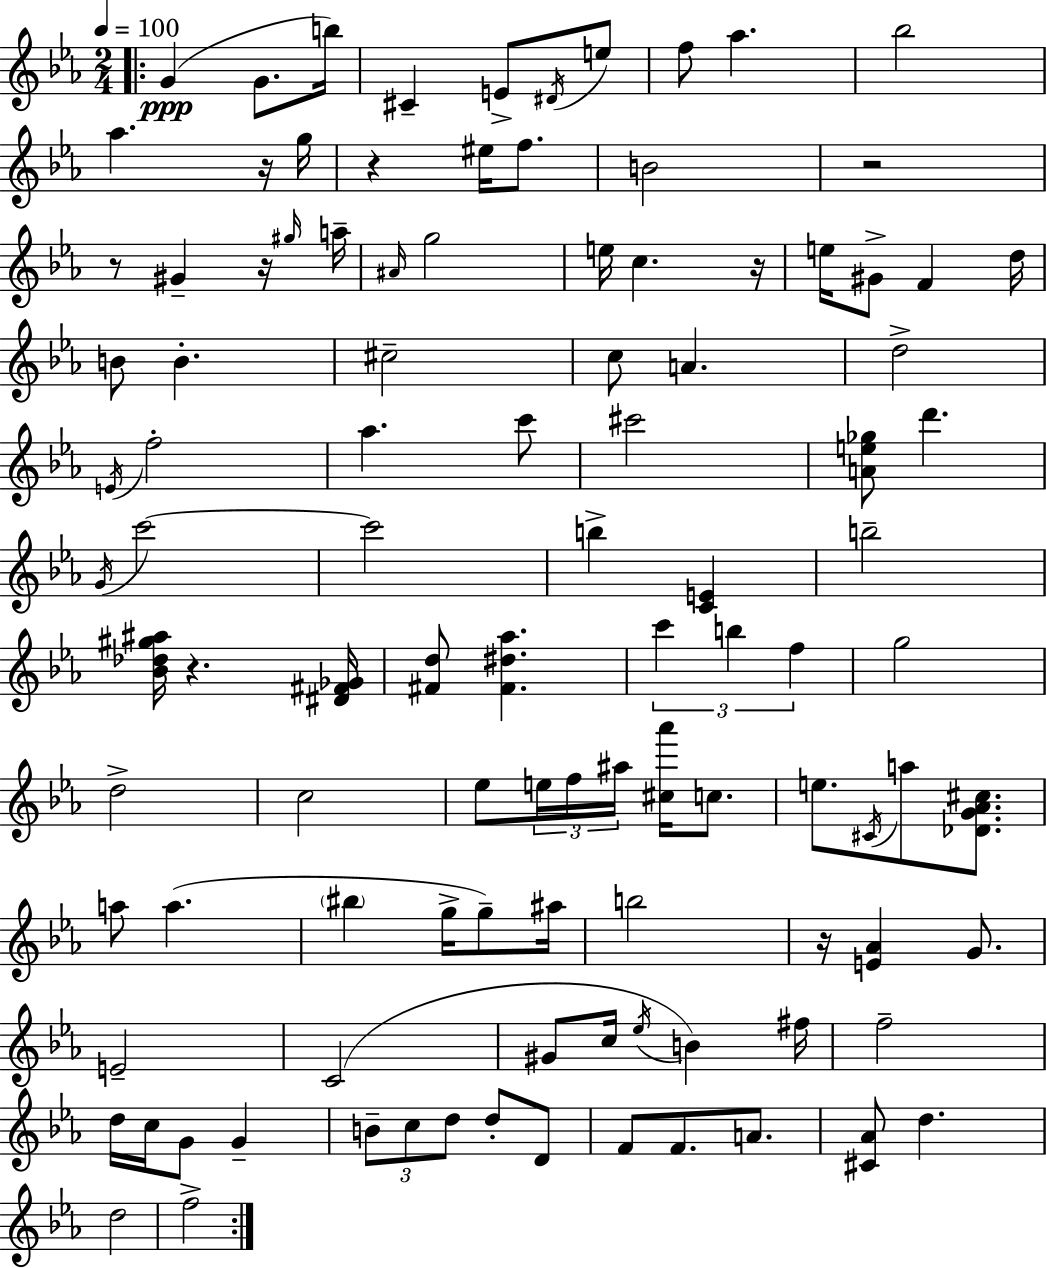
G4/q G4/e. B5/s C#4/q E4/e {D#4/s} E5/e F5/e Ab5/q. Bb5/h Ab5/q. R/s G5/s R/q E#5/s F5/e. B4/h R/h R/e G#4/q R/s {G#5/s} A5/s {A#4/s} G5/h E5/s C5/q. R/s E5/s G#4/e F4/q D5/s B4/e B4/q. C#5/h C5/e A4/q. D5/h {E4/s} F5/h Ab5/q. C6/e C#6/h [A4,E5,Gb5]/e D6/q. {G4/s} C6/h C6/h B5/q [C4,E4]/q B5/h [Bb4,Db5,G#5,A#5]/s R/q. [D#4,F#4,Gb4]/s [F#4,D5]/e [F#4,D#5,Ab5]/q. 3(C6/q B5/q F5/q) G5/h D5/h C5/h Eb5/e 3(E5/s F5/s A#5/s) [C#5,Ab6]/s C5/e. E5/e. {C#4/s} A5/e [Db4,G4,Ab4,C#5]/e. A5/e A5/q. B#5/q G5/s G5/e A#5/s B5/h R/s [E4,Ab4]/q G4/e. E4/h C4/h G#4/e C5/s {Eb5/s} B4/q F#5/s F5/h D5/s C5/s G4/e G4/q 3(B4/e C5/e D5/e) D5/e D4/e F4/e F4/e. A4/e. [C#4,Ab4]/e D5/q. D5/h F5/h